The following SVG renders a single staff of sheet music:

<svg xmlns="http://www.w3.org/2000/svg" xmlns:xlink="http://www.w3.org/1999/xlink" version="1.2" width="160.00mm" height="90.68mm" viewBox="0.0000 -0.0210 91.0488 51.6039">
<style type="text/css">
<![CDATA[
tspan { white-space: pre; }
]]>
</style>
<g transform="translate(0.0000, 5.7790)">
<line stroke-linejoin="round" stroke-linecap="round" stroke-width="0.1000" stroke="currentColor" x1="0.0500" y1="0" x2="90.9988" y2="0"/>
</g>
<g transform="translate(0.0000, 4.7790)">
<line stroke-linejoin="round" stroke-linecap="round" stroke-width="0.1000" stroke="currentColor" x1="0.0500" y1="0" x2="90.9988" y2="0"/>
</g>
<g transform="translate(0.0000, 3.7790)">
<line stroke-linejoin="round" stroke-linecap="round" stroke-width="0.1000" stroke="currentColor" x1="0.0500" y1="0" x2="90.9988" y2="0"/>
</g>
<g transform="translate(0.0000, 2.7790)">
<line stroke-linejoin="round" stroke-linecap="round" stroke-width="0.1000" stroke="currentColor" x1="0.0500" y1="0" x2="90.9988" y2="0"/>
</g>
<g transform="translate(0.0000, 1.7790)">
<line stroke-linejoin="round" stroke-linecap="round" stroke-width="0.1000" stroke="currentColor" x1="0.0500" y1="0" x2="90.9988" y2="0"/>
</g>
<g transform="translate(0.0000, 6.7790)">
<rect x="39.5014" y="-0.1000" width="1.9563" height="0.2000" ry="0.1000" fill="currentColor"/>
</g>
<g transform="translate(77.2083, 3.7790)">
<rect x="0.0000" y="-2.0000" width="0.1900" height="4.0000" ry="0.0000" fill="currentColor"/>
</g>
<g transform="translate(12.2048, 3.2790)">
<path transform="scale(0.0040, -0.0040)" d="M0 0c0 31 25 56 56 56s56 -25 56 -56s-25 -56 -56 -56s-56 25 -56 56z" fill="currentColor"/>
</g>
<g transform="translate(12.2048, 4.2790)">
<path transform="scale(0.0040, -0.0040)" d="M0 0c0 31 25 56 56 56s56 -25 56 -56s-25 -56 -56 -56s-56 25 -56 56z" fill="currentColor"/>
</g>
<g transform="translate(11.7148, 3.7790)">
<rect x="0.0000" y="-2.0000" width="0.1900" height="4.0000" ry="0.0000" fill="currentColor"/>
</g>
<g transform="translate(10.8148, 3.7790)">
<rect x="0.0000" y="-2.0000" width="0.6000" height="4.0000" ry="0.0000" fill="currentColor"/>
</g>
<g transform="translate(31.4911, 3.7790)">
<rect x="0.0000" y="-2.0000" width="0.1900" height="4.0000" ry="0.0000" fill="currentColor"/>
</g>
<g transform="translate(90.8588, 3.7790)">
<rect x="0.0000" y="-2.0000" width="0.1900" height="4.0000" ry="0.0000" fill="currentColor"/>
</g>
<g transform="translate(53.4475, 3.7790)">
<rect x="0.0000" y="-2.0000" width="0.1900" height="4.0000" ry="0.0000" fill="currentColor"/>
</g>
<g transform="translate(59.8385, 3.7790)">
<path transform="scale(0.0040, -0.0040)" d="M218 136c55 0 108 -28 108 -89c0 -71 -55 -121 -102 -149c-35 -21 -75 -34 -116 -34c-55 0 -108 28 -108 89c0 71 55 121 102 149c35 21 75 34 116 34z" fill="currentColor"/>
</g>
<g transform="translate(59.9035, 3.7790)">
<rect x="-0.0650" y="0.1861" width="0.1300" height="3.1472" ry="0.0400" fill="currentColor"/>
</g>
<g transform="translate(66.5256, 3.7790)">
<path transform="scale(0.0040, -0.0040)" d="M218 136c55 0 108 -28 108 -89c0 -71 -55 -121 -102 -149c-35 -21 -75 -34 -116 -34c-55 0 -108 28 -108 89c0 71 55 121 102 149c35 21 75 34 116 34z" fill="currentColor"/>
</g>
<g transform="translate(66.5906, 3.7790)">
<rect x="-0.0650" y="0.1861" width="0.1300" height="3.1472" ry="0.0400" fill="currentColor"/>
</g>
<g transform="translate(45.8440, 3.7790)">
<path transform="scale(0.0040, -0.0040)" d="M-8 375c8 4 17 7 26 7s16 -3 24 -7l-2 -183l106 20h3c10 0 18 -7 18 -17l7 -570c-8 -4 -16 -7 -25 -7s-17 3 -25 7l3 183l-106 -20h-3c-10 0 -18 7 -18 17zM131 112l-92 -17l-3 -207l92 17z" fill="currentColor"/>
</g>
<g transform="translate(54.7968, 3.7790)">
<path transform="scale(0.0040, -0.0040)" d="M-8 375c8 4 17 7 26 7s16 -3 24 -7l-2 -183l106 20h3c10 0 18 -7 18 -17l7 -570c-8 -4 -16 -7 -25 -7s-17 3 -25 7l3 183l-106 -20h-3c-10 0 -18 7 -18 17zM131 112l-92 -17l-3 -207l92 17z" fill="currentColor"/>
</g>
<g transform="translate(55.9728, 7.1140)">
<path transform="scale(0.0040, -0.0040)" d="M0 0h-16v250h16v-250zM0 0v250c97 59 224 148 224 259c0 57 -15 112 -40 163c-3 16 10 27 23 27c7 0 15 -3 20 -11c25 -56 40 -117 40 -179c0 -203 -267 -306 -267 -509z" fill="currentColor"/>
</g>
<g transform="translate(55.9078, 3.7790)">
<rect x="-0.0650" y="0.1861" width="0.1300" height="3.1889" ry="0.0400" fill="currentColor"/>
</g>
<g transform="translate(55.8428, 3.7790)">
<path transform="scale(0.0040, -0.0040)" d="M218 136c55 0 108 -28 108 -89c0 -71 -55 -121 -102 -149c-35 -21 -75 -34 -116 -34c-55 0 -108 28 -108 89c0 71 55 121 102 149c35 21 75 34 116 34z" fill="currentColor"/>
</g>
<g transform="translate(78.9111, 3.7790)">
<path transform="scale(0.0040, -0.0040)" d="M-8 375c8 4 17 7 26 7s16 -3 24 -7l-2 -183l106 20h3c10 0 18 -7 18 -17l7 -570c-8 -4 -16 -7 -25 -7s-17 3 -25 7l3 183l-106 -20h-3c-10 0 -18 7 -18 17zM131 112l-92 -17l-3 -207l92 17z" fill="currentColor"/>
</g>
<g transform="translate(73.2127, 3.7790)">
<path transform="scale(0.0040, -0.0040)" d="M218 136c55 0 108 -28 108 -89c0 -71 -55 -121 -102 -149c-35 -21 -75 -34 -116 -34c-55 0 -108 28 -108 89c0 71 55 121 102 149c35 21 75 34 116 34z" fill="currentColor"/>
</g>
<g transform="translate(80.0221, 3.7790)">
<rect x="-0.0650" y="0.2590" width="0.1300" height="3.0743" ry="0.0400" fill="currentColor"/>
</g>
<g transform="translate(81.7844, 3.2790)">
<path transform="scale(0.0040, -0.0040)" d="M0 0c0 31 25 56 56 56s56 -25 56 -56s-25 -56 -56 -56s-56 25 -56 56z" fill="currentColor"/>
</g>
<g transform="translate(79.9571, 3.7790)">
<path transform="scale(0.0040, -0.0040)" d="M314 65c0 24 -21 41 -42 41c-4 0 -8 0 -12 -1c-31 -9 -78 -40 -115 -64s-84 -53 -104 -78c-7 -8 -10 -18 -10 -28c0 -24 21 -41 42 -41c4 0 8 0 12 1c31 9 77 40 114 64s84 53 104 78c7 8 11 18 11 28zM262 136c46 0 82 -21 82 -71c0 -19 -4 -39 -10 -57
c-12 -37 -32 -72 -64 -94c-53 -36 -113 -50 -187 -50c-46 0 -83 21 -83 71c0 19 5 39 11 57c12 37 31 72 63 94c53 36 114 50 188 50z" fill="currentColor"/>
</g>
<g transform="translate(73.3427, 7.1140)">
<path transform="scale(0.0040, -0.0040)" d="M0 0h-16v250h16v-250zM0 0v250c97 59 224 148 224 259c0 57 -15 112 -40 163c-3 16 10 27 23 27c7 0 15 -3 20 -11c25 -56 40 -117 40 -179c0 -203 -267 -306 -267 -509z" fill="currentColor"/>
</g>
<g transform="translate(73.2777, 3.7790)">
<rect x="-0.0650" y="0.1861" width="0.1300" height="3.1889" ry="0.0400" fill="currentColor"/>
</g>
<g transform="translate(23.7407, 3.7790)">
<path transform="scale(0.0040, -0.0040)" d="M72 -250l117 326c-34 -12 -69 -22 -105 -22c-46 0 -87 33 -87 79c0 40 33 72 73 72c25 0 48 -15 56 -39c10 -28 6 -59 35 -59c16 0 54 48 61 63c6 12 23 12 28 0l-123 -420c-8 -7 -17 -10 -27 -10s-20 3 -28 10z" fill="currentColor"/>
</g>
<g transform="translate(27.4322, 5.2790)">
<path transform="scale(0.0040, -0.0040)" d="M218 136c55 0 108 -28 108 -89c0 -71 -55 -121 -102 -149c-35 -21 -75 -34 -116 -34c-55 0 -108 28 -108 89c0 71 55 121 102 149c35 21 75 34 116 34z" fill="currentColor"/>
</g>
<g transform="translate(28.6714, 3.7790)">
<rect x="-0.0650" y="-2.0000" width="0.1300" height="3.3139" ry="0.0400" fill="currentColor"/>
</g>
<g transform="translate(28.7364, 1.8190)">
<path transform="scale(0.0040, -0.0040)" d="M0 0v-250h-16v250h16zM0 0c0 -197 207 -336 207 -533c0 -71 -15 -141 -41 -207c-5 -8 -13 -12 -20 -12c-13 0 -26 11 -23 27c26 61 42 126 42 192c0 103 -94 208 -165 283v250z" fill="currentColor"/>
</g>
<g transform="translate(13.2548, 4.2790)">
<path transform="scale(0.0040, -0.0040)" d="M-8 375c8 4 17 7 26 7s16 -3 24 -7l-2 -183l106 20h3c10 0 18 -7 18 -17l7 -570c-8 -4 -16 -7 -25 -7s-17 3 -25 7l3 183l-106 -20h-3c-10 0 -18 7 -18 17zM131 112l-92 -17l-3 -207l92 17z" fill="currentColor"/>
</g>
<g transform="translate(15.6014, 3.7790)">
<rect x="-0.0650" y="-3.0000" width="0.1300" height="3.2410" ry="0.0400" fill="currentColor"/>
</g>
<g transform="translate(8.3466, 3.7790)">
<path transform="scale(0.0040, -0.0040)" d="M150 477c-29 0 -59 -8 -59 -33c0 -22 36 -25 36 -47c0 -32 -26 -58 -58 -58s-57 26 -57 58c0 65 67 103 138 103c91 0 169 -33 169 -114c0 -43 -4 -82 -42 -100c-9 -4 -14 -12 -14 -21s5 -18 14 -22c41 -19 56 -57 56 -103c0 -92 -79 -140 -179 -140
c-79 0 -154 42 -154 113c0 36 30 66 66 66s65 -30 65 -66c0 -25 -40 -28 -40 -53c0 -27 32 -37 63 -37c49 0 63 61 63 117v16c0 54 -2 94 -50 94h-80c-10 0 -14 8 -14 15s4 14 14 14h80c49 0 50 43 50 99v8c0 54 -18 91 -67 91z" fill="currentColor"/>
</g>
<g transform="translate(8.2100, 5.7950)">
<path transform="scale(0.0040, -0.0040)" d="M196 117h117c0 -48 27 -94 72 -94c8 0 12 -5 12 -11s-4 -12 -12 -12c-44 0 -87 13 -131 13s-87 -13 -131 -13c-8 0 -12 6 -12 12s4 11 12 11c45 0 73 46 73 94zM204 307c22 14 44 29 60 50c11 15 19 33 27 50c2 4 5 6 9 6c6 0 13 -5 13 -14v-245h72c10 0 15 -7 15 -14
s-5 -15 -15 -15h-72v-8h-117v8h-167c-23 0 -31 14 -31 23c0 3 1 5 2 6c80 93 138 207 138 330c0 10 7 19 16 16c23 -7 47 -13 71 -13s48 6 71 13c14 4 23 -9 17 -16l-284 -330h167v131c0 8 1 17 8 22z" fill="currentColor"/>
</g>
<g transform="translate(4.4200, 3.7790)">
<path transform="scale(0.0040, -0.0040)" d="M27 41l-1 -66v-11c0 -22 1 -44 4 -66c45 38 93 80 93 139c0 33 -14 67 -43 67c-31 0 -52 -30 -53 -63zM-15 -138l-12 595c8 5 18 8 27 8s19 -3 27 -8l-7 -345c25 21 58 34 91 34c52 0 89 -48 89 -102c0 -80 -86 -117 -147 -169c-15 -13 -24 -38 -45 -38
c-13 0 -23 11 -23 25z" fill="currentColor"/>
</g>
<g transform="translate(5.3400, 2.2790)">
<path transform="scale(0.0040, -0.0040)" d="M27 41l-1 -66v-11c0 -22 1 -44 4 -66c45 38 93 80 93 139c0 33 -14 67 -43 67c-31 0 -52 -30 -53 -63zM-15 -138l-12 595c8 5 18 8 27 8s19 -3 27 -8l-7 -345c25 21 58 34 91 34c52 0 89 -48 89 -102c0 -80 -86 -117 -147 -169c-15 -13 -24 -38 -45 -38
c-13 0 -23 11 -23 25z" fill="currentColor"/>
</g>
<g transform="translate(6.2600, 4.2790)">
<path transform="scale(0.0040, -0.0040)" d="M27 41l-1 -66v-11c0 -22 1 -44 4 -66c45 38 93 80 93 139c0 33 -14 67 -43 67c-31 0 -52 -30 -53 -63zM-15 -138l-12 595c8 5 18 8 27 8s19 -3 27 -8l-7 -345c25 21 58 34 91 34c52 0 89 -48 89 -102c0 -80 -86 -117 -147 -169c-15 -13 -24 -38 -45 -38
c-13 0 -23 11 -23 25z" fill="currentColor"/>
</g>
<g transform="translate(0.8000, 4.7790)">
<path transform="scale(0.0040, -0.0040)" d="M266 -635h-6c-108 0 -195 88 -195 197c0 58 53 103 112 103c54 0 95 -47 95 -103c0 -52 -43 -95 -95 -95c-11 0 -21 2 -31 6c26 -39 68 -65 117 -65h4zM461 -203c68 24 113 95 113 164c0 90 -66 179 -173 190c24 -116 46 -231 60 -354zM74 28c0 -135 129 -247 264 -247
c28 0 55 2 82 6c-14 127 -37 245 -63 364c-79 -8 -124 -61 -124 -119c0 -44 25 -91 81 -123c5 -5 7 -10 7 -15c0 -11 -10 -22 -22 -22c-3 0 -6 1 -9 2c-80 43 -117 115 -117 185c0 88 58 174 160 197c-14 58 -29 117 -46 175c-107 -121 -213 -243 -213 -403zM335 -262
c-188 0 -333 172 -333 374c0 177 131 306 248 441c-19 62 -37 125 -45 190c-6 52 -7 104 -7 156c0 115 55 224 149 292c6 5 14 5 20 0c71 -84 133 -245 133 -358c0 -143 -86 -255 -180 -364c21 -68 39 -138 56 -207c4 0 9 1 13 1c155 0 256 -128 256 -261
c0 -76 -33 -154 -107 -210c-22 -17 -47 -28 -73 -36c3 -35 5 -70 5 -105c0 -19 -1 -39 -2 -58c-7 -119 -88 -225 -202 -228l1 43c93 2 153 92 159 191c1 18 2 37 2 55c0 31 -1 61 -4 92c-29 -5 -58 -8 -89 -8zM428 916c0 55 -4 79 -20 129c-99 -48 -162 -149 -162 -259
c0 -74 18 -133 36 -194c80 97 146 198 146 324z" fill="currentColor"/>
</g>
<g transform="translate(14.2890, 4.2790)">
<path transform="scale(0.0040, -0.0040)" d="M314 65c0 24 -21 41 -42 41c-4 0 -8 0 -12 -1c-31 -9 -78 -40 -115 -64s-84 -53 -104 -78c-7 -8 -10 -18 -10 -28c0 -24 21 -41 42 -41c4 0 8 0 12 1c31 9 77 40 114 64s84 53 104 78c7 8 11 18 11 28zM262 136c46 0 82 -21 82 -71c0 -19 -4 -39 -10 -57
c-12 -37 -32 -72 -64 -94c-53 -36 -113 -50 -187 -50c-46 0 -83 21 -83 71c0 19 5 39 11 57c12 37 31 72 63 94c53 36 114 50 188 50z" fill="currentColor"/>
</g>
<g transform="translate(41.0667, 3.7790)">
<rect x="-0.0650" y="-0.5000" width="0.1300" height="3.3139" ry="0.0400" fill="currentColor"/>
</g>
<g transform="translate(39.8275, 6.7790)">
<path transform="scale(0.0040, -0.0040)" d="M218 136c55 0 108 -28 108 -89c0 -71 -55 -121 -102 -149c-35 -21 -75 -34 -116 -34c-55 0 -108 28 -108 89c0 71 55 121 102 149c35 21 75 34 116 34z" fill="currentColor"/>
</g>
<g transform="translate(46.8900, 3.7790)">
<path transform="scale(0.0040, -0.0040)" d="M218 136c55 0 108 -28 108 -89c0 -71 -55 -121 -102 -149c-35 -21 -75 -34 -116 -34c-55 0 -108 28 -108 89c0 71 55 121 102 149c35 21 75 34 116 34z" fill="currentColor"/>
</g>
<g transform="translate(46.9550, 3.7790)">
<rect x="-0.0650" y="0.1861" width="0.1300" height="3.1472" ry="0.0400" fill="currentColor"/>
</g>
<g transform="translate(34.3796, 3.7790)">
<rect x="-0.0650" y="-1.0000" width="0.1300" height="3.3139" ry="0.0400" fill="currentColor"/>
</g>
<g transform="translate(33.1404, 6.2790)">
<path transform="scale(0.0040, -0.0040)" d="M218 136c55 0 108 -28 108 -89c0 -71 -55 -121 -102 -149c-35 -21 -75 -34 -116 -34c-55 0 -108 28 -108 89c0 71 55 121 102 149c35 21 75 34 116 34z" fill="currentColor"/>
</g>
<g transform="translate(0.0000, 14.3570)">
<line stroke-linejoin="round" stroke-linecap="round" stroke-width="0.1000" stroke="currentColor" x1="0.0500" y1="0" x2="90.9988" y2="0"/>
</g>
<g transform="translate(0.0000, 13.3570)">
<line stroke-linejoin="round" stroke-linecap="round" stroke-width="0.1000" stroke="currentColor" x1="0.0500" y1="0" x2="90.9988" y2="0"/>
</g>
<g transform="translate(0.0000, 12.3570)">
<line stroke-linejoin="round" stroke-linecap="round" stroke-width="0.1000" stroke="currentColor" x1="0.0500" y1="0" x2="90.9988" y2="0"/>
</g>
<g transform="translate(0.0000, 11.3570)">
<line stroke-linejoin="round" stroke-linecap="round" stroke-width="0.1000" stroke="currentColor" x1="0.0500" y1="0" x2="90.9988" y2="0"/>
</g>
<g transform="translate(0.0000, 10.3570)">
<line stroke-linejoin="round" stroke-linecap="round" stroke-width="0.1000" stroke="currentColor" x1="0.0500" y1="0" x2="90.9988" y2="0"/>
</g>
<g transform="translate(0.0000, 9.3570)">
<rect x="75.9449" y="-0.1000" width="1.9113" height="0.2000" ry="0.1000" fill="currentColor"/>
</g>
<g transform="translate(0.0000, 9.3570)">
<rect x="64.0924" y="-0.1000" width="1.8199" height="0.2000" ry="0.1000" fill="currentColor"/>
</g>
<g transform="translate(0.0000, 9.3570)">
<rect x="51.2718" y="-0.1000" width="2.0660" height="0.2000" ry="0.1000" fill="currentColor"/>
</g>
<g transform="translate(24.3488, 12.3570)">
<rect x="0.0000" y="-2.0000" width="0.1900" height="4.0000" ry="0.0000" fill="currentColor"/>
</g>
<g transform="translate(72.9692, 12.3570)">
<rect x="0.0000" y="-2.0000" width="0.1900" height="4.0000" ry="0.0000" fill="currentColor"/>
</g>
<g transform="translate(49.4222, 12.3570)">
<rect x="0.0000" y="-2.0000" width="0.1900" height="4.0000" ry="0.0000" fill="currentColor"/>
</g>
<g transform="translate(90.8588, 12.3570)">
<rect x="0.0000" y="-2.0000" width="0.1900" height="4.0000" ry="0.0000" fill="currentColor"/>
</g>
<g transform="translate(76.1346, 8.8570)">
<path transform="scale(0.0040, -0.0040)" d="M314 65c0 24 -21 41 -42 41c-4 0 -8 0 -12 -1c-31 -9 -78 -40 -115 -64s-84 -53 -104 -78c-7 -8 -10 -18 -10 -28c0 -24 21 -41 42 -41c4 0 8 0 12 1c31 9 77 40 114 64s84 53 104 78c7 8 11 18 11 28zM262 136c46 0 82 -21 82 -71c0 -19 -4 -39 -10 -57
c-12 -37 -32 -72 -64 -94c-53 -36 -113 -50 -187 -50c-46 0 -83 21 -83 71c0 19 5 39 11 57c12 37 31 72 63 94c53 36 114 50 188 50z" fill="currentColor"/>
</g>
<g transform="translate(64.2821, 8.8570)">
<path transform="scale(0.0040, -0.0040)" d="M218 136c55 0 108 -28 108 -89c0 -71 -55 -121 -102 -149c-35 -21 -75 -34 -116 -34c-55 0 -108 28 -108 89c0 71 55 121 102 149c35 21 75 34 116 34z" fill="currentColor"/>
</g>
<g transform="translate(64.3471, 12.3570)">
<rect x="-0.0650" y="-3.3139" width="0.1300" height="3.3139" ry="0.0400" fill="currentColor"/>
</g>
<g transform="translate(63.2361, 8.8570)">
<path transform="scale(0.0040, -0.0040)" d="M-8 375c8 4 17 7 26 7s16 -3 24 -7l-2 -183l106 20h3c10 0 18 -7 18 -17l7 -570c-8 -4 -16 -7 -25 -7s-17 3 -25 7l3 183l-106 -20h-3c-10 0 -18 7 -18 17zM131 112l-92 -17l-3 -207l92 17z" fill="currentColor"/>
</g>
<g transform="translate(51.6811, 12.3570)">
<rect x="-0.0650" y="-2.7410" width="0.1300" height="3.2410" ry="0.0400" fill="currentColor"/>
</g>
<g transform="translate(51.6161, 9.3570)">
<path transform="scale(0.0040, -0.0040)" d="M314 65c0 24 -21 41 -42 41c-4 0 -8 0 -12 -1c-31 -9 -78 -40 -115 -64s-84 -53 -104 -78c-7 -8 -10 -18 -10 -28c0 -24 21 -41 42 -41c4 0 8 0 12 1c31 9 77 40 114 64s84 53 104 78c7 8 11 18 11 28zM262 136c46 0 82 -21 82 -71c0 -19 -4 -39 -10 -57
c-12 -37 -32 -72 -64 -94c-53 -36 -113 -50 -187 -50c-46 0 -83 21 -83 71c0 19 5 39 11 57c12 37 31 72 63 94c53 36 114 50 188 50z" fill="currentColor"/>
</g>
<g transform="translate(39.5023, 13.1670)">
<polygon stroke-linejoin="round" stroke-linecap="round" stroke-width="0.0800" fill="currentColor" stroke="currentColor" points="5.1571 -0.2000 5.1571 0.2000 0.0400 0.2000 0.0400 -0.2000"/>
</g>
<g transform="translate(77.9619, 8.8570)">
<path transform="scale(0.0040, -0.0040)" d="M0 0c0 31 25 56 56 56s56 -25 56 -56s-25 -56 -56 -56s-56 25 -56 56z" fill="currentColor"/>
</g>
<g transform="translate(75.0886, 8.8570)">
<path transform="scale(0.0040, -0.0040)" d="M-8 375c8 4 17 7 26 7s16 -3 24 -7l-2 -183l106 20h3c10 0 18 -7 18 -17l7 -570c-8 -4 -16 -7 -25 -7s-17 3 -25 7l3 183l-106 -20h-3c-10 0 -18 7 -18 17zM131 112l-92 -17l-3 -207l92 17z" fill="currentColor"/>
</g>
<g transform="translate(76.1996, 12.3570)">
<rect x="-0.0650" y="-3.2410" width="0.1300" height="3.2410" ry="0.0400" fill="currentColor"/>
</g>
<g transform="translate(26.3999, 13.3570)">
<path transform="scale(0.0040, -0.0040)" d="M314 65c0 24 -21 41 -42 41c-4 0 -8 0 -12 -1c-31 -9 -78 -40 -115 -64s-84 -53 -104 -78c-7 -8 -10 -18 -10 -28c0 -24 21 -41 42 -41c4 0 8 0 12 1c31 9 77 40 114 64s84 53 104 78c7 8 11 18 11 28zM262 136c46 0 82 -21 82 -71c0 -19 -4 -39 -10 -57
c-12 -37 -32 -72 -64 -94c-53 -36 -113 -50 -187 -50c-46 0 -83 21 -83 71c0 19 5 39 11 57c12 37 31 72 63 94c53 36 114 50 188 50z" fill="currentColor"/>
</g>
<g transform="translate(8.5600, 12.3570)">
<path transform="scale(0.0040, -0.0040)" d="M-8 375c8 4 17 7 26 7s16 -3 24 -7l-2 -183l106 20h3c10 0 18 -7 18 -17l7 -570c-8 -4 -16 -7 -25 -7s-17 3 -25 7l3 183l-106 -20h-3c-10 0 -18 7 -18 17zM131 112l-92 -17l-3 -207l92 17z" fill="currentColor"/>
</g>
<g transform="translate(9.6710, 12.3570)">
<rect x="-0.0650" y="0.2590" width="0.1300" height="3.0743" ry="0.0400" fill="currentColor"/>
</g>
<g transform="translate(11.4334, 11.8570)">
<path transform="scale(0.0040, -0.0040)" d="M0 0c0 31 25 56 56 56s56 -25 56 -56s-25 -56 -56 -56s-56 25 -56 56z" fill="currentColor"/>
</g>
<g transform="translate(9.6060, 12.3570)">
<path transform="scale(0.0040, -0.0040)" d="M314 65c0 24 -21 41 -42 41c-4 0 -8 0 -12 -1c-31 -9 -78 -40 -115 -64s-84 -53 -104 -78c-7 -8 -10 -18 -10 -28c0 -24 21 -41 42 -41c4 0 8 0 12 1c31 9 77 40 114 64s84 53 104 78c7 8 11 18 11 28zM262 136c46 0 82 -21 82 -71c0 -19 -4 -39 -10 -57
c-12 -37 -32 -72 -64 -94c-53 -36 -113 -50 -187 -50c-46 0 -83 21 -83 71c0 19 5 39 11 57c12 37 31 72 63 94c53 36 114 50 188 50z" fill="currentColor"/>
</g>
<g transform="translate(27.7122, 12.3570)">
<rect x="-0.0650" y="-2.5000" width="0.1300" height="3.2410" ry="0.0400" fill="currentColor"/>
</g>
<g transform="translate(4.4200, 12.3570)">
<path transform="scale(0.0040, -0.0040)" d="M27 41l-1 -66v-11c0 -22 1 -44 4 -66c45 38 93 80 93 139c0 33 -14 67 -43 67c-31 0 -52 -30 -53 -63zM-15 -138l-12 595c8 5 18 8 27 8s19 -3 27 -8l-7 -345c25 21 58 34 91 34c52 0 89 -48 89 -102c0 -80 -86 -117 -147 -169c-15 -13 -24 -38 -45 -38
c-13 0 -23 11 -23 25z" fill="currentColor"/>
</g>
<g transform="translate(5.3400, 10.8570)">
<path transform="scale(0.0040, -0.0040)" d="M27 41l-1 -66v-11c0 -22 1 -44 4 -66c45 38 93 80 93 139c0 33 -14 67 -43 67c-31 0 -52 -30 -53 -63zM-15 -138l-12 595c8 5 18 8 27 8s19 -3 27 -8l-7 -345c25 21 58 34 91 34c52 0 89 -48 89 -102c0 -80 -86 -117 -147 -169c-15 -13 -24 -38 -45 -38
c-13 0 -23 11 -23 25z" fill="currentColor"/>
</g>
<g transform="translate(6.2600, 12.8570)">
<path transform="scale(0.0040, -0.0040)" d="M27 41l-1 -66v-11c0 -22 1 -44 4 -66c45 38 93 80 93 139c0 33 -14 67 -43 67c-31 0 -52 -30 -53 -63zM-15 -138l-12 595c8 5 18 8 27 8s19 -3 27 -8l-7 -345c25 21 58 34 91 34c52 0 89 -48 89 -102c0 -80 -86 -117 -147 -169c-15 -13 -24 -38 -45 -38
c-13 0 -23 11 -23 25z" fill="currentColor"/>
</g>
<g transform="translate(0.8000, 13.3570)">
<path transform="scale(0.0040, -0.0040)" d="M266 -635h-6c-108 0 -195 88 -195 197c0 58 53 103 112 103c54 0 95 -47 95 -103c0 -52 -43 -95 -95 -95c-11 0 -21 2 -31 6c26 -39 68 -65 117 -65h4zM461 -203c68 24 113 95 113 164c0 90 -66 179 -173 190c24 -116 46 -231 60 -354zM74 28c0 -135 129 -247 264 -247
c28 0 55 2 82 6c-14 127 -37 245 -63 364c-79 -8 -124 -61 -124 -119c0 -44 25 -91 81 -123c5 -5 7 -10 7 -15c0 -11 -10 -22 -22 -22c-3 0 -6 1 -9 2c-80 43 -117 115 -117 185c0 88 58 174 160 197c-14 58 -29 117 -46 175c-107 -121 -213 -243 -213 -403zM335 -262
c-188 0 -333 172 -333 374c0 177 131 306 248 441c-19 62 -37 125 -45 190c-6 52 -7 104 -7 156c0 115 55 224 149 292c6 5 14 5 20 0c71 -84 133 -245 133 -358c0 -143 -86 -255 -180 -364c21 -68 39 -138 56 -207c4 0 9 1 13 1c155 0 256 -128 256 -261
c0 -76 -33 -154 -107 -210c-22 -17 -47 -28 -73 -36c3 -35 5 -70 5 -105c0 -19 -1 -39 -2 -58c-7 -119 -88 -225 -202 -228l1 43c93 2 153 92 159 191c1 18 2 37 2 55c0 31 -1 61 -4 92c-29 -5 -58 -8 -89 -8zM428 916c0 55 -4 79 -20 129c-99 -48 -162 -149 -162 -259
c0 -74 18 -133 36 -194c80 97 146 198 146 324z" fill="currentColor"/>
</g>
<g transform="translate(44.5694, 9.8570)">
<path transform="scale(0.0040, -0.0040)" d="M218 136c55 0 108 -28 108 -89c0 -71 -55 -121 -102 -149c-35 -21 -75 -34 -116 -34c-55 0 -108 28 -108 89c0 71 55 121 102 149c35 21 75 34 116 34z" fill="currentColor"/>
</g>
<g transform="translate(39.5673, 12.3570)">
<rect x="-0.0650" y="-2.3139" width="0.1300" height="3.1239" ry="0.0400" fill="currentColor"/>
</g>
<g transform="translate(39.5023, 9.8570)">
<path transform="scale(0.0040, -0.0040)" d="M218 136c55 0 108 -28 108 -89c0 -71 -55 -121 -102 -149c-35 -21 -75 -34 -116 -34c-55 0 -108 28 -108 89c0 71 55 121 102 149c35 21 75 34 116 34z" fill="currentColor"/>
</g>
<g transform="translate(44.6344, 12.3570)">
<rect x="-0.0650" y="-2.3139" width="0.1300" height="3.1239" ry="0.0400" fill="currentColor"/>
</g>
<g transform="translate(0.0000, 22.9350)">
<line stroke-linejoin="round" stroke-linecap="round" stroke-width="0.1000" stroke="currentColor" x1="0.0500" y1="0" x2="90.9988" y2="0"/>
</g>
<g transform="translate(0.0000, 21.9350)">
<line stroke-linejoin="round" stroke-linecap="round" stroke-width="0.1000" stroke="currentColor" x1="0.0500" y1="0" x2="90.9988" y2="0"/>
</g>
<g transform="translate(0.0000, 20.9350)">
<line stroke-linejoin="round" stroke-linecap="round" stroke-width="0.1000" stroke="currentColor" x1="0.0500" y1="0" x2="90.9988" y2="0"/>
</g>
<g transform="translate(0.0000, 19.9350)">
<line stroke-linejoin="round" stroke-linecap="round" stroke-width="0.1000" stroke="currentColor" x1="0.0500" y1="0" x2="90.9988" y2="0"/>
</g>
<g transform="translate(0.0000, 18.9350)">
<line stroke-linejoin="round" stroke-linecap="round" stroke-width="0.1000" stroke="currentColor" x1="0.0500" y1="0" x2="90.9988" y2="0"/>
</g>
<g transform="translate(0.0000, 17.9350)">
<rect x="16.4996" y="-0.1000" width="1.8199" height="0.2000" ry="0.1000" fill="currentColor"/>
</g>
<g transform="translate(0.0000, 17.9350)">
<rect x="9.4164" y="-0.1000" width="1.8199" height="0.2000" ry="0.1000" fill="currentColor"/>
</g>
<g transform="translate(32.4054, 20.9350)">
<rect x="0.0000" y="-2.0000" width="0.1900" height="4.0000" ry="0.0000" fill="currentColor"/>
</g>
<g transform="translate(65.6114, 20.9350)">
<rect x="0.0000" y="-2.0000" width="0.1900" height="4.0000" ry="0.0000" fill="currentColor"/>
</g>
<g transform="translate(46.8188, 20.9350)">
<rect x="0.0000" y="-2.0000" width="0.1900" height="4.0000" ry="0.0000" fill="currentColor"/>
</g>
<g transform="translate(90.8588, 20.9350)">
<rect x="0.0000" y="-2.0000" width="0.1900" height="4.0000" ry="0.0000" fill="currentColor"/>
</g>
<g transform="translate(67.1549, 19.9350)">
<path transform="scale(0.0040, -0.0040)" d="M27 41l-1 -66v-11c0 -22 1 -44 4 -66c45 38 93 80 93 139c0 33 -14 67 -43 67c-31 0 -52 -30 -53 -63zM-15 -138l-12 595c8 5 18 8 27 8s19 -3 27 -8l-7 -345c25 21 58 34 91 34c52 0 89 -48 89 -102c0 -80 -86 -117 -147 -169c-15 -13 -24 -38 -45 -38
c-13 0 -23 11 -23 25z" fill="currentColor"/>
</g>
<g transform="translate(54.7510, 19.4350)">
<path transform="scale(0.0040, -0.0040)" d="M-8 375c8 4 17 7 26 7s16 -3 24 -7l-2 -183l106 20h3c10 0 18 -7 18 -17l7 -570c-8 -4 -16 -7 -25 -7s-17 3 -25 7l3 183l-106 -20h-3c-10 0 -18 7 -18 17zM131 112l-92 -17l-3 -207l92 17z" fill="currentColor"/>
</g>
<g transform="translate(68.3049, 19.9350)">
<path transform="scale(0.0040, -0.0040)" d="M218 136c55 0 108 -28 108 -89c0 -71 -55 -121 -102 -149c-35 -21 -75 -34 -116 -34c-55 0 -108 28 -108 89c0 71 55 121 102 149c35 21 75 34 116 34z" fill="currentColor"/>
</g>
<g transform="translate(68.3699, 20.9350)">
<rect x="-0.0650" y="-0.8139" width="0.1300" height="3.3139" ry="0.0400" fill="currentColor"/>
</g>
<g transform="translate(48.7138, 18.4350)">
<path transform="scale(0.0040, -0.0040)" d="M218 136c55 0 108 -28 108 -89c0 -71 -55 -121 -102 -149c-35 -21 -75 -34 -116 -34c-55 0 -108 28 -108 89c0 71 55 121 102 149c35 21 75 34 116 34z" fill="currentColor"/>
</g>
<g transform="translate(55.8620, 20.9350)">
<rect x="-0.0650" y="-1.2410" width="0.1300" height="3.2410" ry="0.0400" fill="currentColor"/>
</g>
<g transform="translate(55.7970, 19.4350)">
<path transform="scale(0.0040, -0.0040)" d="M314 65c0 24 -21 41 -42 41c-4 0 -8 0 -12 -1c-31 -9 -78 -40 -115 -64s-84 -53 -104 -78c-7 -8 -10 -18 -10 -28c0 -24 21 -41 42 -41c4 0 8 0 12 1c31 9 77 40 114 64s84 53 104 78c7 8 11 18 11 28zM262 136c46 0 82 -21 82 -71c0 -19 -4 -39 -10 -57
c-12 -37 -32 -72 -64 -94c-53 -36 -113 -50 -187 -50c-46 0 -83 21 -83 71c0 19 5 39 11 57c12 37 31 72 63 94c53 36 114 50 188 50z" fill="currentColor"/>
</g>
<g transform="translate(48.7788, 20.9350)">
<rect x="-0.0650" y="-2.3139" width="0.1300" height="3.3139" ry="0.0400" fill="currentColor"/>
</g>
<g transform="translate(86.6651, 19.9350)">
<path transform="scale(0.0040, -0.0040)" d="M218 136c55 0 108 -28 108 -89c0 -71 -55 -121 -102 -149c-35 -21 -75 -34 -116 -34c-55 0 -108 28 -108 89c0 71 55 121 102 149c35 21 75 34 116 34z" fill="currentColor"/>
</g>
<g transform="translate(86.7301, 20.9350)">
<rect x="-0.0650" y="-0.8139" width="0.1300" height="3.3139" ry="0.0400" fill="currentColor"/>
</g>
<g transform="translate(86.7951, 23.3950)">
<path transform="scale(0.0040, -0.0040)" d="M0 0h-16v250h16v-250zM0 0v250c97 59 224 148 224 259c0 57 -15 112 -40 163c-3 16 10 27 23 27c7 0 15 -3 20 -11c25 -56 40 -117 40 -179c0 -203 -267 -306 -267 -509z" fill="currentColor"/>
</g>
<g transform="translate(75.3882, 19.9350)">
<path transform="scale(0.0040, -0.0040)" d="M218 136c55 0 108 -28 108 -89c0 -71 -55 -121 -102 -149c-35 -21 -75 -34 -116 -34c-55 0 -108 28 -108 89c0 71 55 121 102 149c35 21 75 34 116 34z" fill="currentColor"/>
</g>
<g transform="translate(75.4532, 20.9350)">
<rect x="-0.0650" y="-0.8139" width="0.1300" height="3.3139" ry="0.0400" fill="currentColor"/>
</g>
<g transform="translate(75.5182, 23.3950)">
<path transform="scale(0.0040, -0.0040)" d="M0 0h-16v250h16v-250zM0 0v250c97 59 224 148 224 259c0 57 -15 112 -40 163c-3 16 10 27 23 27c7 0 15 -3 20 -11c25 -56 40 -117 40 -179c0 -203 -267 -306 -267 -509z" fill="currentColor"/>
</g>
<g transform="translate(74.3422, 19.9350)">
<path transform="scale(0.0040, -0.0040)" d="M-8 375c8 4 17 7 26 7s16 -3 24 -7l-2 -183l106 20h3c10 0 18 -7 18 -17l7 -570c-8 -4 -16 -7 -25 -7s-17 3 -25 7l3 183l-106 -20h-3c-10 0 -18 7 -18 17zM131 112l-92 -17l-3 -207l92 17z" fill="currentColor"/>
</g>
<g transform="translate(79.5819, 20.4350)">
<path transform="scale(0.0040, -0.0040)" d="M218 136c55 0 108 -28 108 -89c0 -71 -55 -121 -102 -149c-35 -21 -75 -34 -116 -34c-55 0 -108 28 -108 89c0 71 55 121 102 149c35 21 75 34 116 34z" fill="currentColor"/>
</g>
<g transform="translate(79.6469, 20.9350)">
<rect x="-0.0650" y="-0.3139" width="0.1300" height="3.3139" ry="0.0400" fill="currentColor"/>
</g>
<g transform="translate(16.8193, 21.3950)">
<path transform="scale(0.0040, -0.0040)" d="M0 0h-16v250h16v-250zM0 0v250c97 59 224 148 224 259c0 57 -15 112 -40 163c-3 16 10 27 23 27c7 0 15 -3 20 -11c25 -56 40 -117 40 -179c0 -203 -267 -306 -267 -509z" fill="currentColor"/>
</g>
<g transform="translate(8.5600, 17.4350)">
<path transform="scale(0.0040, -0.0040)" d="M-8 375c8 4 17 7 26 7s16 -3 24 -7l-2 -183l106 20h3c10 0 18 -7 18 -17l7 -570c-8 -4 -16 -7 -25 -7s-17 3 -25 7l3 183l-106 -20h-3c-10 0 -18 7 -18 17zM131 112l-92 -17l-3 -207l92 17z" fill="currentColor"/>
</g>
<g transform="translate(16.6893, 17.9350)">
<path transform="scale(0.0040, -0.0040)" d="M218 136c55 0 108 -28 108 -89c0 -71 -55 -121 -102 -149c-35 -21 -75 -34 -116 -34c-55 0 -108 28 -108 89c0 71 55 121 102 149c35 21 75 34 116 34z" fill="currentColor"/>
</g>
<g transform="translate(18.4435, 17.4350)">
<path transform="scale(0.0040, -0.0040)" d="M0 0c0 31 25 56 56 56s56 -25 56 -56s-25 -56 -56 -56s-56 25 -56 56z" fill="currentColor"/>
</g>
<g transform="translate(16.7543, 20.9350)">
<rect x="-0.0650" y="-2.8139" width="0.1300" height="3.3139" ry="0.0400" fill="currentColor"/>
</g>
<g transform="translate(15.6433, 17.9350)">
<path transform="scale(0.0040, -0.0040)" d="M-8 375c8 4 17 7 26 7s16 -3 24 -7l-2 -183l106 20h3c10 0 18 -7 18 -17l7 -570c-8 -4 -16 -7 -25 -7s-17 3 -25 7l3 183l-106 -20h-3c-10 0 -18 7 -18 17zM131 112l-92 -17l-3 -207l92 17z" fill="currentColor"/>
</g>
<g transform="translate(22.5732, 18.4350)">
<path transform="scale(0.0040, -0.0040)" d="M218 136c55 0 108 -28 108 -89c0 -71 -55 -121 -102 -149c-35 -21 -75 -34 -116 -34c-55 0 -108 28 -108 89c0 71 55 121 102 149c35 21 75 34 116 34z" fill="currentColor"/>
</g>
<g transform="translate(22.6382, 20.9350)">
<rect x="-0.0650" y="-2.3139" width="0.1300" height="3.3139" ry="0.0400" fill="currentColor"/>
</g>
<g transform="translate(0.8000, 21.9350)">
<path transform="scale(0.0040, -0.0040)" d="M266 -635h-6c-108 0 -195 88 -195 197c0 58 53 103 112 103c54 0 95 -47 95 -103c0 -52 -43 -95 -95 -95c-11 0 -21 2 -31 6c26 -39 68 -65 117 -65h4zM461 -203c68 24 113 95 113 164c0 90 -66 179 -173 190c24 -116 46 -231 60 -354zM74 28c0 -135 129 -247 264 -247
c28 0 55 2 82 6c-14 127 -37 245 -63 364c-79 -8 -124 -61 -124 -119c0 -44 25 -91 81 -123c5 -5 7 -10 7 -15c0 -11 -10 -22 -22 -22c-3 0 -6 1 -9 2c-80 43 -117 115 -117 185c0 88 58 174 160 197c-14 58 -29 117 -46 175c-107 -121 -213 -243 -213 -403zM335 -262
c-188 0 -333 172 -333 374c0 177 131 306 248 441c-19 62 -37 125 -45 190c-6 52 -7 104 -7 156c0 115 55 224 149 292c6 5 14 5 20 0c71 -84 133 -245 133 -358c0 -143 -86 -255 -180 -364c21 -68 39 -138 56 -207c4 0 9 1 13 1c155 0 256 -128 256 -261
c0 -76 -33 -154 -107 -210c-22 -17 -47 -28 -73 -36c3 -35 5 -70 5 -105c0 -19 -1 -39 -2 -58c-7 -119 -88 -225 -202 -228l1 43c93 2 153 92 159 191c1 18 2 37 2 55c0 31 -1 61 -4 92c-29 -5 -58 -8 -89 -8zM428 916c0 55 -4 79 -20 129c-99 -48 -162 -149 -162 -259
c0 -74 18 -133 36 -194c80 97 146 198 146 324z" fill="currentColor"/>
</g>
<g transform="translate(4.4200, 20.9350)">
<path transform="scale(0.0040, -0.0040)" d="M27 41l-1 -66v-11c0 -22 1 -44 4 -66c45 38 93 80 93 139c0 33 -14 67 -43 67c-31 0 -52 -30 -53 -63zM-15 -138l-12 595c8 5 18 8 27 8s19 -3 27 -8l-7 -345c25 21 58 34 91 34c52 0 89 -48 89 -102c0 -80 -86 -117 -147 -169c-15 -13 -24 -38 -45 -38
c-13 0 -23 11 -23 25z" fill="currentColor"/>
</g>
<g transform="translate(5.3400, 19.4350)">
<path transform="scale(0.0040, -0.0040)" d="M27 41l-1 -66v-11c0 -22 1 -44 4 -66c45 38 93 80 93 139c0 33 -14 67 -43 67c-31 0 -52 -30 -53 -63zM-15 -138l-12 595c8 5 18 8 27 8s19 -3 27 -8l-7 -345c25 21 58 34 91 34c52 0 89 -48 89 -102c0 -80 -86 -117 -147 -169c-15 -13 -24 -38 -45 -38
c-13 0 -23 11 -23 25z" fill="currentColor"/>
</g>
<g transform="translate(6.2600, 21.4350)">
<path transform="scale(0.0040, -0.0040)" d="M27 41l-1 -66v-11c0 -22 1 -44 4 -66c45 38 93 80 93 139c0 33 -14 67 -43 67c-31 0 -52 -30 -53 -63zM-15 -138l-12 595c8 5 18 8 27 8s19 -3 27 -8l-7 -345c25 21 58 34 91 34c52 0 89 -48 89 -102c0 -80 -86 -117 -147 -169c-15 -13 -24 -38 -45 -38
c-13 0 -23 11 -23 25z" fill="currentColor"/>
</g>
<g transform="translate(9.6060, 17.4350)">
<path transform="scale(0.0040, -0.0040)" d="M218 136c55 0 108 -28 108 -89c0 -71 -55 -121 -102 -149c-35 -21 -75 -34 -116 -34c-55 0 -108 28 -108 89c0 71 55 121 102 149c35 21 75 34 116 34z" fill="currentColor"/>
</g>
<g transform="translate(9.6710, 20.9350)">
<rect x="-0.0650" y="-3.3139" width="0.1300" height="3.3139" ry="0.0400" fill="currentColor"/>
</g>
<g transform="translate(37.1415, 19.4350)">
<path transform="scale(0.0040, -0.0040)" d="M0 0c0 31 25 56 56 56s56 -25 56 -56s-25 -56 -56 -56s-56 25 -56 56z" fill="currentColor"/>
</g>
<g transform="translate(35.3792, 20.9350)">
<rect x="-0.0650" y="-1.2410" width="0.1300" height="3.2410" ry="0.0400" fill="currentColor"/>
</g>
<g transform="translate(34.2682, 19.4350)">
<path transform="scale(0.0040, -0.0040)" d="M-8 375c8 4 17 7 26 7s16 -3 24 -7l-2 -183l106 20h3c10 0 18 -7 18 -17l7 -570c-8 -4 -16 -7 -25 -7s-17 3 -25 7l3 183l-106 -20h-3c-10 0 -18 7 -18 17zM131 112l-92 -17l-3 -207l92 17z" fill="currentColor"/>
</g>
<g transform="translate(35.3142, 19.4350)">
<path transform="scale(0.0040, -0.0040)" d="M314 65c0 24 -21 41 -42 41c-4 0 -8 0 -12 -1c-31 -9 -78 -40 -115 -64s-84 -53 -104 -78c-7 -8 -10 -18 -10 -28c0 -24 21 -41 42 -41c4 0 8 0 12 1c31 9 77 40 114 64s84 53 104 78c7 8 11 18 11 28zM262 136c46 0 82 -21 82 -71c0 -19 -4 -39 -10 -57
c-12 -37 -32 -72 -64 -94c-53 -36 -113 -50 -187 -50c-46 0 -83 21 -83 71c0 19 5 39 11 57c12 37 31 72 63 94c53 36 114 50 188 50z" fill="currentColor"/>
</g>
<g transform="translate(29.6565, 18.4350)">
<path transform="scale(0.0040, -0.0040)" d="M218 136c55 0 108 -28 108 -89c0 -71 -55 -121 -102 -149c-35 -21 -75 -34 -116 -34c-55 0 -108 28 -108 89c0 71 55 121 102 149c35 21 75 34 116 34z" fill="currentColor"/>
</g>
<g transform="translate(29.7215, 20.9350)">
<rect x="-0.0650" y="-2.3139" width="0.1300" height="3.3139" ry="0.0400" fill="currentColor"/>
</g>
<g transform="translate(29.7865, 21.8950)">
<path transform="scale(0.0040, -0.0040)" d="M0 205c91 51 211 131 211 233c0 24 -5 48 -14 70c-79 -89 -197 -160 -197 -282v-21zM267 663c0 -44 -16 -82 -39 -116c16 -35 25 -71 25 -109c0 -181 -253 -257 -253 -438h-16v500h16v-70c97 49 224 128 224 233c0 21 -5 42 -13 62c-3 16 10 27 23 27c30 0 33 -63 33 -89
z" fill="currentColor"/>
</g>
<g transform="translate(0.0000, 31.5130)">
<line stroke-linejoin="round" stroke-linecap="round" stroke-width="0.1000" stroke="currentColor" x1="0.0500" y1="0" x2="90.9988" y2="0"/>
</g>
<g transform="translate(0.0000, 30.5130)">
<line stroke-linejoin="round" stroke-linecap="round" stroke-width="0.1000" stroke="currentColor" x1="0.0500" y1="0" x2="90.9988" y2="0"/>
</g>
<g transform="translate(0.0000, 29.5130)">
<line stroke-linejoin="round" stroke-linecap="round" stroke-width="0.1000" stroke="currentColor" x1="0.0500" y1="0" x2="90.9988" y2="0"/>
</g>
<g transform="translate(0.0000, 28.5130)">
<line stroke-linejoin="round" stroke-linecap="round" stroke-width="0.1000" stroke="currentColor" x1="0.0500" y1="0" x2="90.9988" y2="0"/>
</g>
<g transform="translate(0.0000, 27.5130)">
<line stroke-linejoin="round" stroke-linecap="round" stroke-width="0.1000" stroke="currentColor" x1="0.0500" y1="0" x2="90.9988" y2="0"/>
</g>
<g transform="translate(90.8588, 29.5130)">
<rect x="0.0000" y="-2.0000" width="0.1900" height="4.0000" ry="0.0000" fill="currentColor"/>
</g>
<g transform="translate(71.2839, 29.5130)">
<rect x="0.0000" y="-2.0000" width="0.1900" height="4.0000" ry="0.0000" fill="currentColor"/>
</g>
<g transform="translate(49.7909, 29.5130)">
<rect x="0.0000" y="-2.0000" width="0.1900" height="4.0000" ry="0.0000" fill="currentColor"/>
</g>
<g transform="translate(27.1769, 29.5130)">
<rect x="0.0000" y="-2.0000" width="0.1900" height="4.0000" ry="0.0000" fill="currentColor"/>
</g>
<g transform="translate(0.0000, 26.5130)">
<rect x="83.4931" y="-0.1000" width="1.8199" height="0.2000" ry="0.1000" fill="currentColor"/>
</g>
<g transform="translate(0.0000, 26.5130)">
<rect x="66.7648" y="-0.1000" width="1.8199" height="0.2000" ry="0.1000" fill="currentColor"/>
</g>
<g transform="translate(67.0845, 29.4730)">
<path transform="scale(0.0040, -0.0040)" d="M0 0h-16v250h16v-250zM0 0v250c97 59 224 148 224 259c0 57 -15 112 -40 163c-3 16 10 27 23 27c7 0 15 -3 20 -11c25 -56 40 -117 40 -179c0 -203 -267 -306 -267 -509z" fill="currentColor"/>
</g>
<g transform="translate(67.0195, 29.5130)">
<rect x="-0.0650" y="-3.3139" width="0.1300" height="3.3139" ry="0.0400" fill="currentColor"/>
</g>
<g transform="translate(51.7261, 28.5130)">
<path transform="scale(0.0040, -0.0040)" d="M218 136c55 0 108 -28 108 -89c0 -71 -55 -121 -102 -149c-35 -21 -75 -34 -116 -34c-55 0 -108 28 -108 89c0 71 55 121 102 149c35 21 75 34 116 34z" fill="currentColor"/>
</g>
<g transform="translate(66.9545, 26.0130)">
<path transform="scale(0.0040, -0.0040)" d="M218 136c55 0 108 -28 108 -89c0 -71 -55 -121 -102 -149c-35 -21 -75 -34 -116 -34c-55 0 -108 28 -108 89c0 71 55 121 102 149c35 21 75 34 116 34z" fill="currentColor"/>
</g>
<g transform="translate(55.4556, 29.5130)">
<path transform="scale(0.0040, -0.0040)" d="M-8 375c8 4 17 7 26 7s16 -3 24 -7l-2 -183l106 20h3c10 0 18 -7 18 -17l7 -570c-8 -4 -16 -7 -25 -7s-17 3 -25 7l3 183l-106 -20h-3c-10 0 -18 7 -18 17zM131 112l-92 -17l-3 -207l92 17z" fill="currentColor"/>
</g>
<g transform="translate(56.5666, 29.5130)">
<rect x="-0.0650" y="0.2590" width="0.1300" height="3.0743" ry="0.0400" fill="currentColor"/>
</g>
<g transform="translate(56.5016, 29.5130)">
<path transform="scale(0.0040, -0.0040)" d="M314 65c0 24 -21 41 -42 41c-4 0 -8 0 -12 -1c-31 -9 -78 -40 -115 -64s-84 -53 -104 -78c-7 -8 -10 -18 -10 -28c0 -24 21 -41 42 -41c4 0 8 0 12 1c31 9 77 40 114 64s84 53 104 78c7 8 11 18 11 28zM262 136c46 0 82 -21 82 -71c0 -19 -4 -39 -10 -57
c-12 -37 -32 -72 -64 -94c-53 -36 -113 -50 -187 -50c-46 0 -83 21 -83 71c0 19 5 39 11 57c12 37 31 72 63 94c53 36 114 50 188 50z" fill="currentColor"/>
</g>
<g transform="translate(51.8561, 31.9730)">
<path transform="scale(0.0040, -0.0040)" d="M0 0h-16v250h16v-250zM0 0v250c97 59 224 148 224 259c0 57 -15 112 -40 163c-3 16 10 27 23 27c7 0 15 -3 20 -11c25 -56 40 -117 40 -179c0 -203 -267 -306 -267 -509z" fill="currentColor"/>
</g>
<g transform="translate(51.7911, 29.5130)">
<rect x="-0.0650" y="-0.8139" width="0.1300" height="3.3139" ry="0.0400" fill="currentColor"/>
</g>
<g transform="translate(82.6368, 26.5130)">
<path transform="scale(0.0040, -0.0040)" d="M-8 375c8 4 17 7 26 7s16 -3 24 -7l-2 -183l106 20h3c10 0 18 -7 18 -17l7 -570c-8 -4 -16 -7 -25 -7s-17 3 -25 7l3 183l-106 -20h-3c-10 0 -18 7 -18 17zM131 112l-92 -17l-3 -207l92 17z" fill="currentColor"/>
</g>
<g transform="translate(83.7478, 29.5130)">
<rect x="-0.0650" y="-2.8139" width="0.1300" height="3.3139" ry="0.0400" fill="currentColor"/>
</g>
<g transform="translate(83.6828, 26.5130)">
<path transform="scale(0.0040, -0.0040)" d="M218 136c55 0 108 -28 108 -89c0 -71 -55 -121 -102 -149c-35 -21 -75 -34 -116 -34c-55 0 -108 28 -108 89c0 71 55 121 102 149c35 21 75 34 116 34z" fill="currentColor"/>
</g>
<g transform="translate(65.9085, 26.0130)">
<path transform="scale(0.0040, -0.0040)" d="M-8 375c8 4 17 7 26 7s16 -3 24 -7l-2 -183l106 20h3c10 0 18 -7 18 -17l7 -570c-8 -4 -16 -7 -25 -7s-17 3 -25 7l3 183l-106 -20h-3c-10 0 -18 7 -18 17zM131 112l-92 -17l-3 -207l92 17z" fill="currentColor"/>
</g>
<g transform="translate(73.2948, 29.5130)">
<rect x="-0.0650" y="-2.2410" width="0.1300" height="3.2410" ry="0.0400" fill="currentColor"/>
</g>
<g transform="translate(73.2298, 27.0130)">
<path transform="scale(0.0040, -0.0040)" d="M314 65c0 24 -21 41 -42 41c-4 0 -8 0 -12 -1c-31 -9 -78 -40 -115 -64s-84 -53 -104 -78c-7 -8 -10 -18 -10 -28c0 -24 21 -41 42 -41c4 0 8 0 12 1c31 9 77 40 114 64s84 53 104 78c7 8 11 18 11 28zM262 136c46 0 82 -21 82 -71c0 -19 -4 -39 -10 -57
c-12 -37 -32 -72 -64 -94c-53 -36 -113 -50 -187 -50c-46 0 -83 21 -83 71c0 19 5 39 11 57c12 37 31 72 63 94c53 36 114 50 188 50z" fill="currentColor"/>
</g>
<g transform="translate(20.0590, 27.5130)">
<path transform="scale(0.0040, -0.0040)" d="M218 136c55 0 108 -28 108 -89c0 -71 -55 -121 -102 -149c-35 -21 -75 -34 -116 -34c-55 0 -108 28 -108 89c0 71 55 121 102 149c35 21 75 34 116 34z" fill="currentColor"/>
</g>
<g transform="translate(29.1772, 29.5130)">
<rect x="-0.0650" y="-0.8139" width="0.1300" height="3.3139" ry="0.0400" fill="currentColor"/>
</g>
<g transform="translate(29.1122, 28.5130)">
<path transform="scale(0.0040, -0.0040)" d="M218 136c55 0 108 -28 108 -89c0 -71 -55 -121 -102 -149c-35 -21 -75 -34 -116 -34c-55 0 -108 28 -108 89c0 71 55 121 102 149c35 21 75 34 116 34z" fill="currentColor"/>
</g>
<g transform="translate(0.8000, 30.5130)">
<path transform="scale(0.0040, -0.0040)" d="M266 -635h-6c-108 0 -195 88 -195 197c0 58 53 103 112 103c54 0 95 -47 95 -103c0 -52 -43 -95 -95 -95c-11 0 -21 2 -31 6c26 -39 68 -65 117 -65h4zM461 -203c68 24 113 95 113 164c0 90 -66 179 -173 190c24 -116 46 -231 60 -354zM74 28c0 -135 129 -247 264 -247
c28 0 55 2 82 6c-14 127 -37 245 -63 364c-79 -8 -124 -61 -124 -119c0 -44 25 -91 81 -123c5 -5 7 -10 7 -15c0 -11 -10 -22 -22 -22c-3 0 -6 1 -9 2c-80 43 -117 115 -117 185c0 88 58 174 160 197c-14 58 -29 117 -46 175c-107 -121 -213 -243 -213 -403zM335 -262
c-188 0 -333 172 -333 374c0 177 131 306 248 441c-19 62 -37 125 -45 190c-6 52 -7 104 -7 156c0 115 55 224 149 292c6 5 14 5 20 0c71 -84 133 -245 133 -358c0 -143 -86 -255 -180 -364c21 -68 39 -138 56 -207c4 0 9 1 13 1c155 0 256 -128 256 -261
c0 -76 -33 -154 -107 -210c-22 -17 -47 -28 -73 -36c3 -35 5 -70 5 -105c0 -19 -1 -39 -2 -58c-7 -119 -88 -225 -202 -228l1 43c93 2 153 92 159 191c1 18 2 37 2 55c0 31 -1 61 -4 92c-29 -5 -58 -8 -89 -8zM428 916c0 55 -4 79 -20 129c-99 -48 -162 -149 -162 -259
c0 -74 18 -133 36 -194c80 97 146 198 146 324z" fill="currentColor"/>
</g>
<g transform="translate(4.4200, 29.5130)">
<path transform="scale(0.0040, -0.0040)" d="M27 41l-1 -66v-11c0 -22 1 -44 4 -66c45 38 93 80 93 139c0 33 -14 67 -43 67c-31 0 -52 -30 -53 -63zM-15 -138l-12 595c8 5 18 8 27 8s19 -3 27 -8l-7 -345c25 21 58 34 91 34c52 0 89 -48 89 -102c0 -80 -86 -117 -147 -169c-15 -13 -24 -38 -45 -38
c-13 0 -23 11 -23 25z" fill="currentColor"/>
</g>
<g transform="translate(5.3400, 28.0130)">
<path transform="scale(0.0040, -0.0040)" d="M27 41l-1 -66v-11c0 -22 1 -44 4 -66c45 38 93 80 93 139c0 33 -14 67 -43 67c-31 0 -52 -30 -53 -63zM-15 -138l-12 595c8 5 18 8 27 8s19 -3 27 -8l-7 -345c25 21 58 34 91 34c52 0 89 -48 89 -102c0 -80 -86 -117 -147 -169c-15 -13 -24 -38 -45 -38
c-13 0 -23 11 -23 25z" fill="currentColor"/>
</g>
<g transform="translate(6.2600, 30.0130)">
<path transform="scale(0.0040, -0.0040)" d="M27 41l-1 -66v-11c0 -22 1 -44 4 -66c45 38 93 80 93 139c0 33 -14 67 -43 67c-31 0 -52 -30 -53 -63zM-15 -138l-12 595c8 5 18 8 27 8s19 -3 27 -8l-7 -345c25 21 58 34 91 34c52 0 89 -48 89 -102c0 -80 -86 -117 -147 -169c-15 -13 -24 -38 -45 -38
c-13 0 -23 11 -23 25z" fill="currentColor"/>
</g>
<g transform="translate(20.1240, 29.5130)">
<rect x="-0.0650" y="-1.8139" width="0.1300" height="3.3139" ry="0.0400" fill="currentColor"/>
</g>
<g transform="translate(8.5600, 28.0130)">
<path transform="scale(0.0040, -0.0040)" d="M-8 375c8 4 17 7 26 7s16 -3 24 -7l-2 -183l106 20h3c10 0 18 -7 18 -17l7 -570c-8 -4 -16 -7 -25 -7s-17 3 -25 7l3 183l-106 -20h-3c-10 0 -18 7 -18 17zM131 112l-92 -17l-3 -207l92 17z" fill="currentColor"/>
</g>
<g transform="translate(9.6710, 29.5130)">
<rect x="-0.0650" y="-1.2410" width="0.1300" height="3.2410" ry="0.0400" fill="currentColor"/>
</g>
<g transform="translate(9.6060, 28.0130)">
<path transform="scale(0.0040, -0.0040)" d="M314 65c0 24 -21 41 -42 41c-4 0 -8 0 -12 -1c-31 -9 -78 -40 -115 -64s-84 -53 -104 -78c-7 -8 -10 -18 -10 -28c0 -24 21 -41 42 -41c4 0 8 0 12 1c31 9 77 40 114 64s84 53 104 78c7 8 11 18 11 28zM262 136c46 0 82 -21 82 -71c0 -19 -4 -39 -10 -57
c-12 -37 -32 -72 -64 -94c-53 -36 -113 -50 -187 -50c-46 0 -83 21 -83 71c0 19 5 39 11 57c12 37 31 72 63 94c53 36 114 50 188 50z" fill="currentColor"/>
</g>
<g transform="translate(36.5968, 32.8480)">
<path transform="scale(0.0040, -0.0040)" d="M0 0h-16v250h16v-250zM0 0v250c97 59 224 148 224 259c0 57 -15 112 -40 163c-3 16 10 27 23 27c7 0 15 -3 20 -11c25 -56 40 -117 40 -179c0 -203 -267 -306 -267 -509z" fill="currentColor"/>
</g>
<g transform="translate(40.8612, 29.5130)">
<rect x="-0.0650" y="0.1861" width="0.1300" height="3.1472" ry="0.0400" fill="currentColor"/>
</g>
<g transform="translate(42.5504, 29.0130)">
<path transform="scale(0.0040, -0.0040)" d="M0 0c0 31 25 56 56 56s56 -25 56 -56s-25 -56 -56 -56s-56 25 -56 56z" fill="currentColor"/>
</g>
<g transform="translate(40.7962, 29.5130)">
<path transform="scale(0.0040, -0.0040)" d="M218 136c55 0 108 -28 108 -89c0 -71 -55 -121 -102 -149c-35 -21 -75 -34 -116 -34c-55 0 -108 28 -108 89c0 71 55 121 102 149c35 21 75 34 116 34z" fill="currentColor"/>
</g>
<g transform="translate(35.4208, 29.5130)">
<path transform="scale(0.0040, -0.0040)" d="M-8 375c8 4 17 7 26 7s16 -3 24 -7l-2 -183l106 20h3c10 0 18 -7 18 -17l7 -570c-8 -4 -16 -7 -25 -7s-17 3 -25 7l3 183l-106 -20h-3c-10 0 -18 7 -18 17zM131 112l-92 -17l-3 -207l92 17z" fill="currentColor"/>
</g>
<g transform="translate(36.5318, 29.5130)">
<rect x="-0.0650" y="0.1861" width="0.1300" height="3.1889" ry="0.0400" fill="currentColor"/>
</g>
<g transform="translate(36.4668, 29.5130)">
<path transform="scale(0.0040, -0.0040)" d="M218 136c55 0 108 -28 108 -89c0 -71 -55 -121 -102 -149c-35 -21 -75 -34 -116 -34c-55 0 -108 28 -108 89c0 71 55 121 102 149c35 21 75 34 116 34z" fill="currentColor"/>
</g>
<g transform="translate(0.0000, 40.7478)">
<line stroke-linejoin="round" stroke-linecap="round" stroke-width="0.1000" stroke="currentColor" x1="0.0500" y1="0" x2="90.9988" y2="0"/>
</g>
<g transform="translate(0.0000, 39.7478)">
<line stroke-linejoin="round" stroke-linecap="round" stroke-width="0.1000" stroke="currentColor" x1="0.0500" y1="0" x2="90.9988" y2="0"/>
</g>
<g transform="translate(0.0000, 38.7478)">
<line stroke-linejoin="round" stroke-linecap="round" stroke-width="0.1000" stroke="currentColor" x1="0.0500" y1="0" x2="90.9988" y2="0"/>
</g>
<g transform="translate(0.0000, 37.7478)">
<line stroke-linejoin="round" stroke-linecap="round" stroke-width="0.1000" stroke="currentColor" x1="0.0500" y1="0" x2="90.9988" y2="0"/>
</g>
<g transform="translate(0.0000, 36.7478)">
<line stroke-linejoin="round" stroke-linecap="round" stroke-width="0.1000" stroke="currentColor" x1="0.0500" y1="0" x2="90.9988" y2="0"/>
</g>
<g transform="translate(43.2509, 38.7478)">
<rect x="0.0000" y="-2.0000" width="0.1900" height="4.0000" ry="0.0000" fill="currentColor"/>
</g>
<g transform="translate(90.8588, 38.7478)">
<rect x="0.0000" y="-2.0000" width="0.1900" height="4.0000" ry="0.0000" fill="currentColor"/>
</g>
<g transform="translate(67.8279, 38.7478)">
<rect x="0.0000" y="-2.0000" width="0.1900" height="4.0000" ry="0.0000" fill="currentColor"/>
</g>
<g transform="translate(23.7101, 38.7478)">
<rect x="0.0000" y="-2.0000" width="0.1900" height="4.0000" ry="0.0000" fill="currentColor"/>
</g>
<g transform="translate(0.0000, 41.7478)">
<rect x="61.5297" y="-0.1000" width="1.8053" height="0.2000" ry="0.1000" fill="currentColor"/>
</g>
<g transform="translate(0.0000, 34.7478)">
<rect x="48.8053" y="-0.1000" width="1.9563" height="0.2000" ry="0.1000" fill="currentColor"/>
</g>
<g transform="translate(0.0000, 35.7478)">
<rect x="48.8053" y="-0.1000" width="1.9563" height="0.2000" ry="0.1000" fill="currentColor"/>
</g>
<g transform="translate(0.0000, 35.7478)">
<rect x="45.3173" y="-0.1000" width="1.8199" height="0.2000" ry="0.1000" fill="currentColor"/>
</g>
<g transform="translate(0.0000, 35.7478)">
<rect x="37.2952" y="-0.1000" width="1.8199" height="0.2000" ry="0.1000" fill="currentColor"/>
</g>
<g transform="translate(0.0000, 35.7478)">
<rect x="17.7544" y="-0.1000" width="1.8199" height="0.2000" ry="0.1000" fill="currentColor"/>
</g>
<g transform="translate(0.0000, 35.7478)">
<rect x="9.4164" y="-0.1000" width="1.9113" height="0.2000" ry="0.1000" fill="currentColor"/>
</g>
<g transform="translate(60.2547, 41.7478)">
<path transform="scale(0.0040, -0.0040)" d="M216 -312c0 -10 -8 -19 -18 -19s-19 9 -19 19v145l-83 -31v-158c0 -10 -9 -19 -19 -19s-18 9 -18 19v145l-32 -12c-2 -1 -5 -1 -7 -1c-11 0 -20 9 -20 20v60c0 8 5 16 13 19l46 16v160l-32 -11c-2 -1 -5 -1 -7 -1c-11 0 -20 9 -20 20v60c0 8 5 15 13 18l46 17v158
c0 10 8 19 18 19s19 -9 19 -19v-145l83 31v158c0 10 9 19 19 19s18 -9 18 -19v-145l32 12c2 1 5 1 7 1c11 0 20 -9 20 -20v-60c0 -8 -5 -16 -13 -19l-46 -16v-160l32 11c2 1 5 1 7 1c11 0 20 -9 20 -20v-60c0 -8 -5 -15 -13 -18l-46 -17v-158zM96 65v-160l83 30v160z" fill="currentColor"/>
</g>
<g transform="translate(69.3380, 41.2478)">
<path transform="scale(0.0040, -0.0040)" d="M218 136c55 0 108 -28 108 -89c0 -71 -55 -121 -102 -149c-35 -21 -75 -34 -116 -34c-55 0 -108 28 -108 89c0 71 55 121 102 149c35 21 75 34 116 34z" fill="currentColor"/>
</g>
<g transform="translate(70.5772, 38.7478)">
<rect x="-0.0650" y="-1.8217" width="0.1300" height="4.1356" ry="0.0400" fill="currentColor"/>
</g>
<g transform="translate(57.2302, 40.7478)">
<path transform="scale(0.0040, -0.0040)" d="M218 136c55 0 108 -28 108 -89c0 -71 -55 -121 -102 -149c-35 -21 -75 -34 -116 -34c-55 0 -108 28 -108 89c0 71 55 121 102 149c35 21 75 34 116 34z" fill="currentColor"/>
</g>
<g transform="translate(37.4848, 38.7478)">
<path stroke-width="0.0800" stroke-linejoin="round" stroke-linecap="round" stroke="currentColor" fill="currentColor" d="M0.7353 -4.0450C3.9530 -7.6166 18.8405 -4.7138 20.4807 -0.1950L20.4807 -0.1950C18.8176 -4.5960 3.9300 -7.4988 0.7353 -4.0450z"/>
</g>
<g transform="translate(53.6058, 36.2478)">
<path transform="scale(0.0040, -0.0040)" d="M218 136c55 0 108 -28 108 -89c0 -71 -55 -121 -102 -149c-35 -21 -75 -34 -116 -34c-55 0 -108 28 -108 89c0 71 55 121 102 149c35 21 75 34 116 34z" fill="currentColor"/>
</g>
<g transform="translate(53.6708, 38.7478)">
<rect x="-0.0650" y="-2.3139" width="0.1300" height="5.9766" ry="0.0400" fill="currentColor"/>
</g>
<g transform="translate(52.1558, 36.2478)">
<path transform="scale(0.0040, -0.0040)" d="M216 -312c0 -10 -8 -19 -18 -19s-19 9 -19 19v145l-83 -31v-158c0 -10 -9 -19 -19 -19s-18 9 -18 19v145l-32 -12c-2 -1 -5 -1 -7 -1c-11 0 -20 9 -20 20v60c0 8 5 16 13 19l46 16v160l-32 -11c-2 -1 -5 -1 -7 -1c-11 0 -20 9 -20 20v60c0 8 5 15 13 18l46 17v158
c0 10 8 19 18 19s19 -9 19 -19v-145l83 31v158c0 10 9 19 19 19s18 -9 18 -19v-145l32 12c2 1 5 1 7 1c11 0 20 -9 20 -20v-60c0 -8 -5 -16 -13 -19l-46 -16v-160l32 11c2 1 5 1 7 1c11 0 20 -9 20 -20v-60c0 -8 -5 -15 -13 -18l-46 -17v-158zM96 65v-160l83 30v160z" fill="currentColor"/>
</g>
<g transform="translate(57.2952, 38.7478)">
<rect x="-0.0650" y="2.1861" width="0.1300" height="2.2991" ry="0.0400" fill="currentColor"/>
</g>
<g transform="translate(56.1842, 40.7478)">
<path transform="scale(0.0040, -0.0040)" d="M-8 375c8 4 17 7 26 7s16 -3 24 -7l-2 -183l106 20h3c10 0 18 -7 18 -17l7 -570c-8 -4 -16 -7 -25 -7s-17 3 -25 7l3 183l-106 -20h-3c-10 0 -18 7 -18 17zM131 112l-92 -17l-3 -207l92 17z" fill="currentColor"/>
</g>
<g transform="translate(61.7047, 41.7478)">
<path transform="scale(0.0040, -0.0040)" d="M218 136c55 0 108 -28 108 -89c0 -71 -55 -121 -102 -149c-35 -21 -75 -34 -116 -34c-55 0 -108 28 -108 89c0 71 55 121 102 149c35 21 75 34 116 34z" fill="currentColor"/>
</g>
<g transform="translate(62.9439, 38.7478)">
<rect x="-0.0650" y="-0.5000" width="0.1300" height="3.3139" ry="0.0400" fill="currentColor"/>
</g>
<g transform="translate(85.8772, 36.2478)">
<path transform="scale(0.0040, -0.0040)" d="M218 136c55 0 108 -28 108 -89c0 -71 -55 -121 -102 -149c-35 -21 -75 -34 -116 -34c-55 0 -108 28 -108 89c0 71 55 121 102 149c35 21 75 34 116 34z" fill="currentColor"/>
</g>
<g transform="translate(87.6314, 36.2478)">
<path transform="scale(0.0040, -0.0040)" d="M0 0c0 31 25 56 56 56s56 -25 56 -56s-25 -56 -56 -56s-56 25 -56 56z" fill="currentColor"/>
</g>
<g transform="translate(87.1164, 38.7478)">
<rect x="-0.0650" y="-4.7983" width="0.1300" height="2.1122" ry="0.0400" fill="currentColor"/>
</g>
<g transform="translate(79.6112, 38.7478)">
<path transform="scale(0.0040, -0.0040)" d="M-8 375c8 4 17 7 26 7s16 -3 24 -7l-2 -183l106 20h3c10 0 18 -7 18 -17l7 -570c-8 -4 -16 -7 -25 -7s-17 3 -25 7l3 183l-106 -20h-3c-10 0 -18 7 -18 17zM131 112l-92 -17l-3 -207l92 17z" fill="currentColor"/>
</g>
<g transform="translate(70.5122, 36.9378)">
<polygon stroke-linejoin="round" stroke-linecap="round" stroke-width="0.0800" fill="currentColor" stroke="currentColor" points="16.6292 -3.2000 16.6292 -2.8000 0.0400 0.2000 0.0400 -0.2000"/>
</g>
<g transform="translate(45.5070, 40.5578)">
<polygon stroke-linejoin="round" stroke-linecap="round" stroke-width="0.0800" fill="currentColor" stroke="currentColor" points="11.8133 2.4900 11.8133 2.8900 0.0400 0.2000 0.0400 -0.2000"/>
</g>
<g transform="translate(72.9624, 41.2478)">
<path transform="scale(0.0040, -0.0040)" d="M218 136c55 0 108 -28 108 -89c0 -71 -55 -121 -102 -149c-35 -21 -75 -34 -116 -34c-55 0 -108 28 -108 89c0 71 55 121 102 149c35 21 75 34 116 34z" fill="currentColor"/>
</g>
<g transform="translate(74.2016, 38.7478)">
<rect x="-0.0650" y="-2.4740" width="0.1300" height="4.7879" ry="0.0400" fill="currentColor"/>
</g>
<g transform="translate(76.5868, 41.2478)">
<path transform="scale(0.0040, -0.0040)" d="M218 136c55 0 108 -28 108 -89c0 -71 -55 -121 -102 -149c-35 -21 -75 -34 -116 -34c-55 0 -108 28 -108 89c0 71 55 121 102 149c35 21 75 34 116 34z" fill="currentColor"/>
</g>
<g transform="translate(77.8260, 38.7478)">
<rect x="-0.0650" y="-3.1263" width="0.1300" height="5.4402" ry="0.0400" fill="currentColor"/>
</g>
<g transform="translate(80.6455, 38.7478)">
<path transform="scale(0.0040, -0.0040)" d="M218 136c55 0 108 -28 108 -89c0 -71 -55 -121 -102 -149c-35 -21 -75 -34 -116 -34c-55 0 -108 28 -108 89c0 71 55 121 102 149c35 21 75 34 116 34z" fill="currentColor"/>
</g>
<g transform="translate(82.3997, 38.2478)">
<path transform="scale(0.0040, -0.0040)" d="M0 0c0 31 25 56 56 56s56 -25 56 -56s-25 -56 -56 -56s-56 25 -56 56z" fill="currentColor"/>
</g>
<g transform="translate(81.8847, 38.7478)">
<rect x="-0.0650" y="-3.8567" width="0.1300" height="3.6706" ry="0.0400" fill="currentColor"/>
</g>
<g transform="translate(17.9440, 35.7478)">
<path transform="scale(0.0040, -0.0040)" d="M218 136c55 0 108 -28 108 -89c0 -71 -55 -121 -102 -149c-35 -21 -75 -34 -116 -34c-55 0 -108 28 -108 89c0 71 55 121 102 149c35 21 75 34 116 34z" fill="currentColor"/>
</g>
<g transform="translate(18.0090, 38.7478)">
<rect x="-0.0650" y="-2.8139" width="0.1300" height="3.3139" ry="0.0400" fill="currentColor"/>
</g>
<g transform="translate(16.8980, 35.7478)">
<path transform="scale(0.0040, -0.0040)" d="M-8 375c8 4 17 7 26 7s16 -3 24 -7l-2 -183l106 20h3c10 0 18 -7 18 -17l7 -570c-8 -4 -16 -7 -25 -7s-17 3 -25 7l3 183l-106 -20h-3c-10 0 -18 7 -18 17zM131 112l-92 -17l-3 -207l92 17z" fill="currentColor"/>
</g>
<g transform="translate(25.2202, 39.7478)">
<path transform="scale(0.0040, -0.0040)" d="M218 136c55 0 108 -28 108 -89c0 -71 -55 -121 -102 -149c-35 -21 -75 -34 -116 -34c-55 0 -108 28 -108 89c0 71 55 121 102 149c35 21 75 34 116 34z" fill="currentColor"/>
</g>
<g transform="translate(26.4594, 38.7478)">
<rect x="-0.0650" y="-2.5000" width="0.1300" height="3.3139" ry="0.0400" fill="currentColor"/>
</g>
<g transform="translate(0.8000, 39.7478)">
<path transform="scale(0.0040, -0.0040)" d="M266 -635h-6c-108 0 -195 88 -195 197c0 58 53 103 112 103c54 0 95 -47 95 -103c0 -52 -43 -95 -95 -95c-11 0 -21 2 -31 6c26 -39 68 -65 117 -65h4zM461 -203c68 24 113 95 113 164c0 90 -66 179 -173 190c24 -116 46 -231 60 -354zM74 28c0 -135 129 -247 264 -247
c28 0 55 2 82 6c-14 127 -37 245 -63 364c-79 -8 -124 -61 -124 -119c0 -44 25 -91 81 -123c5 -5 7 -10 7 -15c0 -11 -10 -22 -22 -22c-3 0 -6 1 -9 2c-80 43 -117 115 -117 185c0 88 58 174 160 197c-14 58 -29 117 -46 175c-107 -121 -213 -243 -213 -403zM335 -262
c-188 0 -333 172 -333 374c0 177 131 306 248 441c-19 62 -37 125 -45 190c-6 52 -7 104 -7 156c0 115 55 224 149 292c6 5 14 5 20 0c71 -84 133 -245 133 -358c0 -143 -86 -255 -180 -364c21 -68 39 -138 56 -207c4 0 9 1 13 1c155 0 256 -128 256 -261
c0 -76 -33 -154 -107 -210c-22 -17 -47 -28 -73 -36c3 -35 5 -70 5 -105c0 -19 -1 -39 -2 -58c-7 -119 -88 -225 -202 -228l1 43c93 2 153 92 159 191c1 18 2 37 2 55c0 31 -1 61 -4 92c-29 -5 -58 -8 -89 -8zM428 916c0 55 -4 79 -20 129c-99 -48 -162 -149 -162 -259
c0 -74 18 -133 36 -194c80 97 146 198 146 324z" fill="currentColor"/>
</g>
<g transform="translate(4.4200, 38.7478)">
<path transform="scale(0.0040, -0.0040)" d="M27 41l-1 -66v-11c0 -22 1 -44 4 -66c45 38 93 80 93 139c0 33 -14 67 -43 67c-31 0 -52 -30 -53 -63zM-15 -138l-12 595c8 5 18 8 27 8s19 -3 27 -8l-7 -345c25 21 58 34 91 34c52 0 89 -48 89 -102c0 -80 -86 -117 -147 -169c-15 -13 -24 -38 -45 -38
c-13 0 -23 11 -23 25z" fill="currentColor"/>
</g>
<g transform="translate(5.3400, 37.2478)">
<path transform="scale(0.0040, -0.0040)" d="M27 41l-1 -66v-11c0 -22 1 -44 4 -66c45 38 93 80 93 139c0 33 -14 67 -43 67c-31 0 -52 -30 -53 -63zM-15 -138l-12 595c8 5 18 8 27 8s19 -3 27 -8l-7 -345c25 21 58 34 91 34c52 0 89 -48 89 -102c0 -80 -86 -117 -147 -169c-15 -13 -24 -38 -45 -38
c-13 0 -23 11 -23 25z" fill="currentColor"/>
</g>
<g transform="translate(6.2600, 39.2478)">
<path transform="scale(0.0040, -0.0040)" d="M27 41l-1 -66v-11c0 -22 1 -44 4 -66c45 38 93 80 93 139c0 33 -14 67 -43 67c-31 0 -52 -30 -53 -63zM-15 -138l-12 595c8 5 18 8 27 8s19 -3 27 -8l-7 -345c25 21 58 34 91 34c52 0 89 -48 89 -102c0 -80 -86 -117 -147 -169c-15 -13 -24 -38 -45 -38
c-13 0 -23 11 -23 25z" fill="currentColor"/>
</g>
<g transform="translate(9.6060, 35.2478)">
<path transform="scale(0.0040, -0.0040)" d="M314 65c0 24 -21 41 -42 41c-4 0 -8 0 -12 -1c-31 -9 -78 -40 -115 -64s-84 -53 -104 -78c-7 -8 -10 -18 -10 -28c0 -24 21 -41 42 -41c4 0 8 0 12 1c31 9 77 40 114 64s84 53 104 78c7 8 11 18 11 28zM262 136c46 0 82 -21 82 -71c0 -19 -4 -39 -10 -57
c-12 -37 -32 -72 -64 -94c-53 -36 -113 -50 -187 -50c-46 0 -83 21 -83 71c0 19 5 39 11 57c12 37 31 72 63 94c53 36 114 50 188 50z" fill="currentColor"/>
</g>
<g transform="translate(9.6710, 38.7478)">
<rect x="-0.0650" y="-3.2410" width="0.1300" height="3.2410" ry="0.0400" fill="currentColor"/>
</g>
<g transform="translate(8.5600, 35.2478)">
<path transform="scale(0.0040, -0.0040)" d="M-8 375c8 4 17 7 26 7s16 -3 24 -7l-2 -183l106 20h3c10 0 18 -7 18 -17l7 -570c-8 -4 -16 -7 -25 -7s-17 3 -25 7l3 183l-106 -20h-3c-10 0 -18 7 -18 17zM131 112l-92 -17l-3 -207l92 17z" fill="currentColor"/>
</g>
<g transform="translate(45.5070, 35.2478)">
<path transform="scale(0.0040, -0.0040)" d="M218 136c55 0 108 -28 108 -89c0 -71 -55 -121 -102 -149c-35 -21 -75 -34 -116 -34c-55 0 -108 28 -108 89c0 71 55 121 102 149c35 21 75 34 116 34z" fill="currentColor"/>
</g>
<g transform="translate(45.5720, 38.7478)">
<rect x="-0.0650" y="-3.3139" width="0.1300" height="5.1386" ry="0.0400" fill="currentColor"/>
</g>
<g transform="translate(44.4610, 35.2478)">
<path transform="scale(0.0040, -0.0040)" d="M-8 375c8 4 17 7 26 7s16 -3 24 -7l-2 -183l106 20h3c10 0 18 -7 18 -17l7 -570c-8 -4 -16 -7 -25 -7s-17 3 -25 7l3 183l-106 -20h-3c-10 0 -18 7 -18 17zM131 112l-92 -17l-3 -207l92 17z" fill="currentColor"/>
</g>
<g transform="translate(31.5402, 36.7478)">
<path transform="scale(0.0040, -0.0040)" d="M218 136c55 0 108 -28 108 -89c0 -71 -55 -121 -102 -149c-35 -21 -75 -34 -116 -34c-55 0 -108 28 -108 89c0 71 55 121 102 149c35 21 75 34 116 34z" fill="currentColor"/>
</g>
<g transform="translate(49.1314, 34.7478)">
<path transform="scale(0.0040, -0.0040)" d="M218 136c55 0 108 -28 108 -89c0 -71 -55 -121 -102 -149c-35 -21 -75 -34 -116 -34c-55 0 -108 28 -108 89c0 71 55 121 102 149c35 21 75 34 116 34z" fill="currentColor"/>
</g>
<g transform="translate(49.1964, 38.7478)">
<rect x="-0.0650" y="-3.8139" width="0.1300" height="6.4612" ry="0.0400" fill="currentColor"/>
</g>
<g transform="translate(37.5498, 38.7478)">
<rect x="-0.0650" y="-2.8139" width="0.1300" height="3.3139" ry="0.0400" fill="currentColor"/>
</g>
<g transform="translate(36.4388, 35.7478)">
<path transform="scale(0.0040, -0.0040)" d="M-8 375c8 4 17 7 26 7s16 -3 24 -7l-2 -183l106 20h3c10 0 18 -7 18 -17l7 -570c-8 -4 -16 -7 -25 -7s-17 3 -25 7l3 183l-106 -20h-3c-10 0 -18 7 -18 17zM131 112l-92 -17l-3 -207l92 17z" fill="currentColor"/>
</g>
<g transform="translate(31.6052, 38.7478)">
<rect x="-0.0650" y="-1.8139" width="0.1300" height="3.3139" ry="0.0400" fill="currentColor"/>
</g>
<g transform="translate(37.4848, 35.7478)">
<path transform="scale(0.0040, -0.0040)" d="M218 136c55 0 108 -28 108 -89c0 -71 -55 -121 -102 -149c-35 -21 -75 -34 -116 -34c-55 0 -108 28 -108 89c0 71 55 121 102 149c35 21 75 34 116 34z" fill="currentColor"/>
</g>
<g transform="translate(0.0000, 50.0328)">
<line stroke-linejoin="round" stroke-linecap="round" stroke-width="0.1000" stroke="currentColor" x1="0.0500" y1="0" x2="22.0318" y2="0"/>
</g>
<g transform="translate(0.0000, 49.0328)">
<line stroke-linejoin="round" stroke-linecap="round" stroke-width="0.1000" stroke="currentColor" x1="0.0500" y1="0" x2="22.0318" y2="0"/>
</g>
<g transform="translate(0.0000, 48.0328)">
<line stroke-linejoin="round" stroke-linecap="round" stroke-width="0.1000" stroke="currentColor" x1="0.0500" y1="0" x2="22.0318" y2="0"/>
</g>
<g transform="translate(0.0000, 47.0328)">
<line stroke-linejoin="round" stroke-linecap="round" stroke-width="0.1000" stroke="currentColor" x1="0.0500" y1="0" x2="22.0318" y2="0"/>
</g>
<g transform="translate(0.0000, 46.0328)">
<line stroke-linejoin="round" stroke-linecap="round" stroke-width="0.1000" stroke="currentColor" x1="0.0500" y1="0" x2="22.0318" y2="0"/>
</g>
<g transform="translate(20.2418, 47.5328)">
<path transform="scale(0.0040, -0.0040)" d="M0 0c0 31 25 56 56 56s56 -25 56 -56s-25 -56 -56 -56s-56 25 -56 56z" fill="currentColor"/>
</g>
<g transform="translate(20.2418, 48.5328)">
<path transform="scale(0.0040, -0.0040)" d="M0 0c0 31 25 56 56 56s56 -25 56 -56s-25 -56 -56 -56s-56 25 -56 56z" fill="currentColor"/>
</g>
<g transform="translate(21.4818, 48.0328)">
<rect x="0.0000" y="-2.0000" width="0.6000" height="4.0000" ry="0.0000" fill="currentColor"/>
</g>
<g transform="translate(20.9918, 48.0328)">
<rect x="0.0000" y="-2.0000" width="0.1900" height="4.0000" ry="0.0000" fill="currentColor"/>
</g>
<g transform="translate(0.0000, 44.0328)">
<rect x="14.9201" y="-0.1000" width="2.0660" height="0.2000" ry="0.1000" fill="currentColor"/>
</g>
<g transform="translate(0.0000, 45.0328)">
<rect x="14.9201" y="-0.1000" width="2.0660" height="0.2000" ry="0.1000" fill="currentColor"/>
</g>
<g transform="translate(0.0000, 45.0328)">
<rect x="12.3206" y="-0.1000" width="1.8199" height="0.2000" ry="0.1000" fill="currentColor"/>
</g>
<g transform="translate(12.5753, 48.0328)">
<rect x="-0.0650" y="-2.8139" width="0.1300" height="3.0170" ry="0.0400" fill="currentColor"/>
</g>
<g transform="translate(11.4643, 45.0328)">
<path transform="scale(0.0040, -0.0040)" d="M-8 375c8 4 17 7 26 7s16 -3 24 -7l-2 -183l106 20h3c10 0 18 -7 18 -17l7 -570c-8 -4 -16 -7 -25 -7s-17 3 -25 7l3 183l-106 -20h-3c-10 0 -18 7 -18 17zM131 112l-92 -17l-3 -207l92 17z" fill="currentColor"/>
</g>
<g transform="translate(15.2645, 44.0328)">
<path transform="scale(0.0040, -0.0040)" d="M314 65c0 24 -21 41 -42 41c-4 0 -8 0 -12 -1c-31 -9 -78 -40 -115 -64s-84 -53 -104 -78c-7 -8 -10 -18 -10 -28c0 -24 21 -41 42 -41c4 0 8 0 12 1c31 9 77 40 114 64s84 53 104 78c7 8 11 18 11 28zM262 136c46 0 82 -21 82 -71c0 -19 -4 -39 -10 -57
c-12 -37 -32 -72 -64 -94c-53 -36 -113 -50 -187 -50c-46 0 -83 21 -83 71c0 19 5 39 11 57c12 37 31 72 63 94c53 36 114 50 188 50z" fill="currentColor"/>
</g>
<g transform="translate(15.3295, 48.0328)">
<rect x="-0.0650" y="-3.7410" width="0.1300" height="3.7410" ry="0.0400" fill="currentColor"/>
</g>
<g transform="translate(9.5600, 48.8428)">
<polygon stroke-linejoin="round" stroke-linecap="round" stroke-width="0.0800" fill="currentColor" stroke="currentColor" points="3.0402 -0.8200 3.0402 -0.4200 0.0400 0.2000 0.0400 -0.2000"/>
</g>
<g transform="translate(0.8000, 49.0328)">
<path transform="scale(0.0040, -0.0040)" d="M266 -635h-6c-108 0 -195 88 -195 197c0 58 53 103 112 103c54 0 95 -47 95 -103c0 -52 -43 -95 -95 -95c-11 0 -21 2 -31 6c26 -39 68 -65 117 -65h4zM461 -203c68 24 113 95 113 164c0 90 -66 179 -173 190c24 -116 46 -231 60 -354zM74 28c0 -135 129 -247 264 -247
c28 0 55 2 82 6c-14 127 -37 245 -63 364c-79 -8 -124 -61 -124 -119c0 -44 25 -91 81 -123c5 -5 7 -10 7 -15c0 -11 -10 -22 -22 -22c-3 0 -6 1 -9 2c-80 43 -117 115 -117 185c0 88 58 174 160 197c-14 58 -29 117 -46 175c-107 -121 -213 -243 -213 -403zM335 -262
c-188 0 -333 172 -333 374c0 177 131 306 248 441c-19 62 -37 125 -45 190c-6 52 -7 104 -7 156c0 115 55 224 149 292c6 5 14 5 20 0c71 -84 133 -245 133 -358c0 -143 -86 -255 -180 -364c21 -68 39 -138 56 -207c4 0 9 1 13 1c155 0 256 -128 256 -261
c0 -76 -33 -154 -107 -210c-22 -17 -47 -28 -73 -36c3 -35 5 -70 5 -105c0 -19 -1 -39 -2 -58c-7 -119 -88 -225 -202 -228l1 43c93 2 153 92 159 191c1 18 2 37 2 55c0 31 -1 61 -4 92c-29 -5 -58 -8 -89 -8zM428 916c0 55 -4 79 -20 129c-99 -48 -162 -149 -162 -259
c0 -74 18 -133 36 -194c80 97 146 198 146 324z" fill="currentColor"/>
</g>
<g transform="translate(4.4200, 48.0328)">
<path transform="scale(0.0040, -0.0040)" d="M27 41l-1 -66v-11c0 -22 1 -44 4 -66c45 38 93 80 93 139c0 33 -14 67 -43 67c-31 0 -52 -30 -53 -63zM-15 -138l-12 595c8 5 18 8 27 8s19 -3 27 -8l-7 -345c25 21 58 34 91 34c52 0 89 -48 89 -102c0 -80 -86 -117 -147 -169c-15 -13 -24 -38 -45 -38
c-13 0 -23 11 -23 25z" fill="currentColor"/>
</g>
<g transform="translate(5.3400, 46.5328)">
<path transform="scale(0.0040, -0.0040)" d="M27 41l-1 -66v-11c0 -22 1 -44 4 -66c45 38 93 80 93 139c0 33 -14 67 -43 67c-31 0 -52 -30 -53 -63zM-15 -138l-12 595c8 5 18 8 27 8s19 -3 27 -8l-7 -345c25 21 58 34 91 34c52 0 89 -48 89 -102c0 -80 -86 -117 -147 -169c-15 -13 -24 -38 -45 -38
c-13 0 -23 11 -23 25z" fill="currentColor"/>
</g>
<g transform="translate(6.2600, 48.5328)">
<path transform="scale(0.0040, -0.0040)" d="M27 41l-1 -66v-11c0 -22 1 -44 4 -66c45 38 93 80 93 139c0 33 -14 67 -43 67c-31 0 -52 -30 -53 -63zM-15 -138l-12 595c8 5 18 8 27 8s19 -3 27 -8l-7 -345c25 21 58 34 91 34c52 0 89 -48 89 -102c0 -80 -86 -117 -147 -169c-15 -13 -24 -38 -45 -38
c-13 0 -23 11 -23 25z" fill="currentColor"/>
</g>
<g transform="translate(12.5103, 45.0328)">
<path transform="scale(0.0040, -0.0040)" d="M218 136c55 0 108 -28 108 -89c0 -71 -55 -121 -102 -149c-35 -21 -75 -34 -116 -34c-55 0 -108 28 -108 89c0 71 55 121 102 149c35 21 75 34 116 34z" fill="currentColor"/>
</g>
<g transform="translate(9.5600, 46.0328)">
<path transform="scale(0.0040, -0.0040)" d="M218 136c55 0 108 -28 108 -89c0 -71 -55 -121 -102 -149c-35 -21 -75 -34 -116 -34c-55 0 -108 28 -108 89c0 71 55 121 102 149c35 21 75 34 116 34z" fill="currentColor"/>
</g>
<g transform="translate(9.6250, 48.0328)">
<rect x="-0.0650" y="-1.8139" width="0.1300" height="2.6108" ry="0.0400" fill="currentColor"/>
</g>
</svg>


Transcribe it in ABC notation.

X:1
T:
M:3/4
L:1/8
K:Eb
|: =A4 z F | D2 C2 =B2 | =B =B2 =B2 =B | =B6 |
=B6 | G4 g g | a4 =b2 | =b6 |
=b2 =a3/2 g2 g/2 | =e6 | g2 =e4 | _d2 =d c2 =d |
=e4 f2 | d2 =B =B3 | d =B4 =b | g4 =a2 |
=b4 =a2 | G2 f2 (=a2 | =b c' ^g =E) ^C2 | D D D =B3/2 g3/2 |
f =a c'4 :|